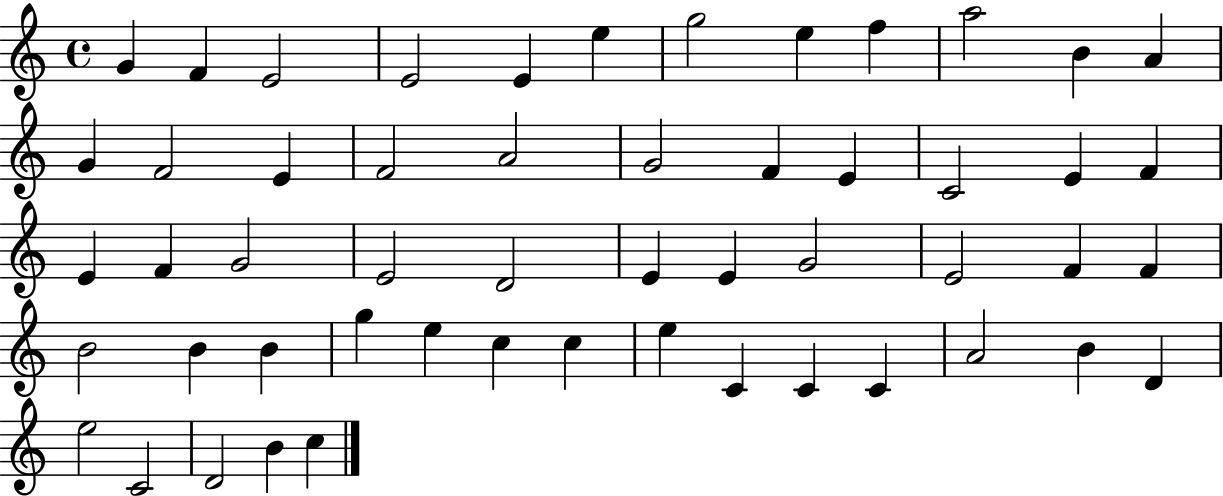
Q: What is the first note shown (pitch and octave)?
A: G4